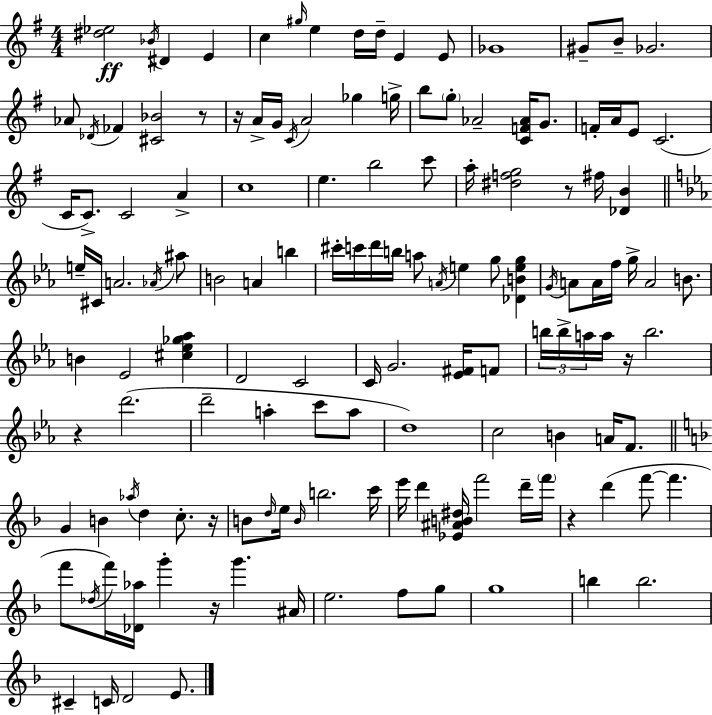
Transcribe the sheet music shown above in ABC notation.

X:1
T:
M:4/4
L:1/8
K:Em
!ff![^d_e]4 {/_B/2} ^D2 =E2 | c2 {^g/2} e2 d/2 !tenuto!d/2 E2 E | _G8 | !tenuto!^G !tenuto!B _G6 |
_A {/_D/2} _F2 [^C_B]4 z | z/2 !accent!A/2 G/2 {/C/2} A4 _g2 !accent!=g/2 | b .g !tenuto!_A4 [C=F_A]/2 G3/2 | .=F/2 A/2 E (C6 |
C/2 !accent!C3/2) C4 !accent!A2 | c8 | e3 b4 c' | .a/2 [^d=fg]4 z ^f/2 [_DB]2 ||
K:Eb
!tenuto!=e/2 ^C/2 =A6 {/_A/2} ^a | =B4 =A2 =b2 | .^c'/2 =c'/2 d'/2 =b/2 =a {/=A/2} =e2 g [_D=B=eg]2 | {/G/2} =A =A/2 f/2 !accent!g/2 =A4 =B3/2 |
=B2 E4 [^ce_ga]2 | D4 C4 | C/2 G6 [E^F]/2 =F | (3=b/2 !accent!=b/2 =a/2 =a/2 z/2 =b6 |
z2 (d'6 | !tenuto!d'4 .=a2 c' =a | d8) | c4 =B2 =A/2 F3/2 ||
K:F
G2 =B2 {/_a/2} d2 .c3/2 z/2 | =B {d/2} e/2 {=B/2} =b6 c'/2 | e'/2 d'2 [_E^A=B^d]/2 f'4 !tenuto!=d'/2 f'/2 | z2 (d'2 f'- f'3 |
f' {/_d/2} f'/2) [_D_a]/2 .g'2 z/2 g'3 ^A/2 | e6 f g | g8 | =b2 =b6 |
!tenuto!^C2 =C/2 D4 E3/2 |]